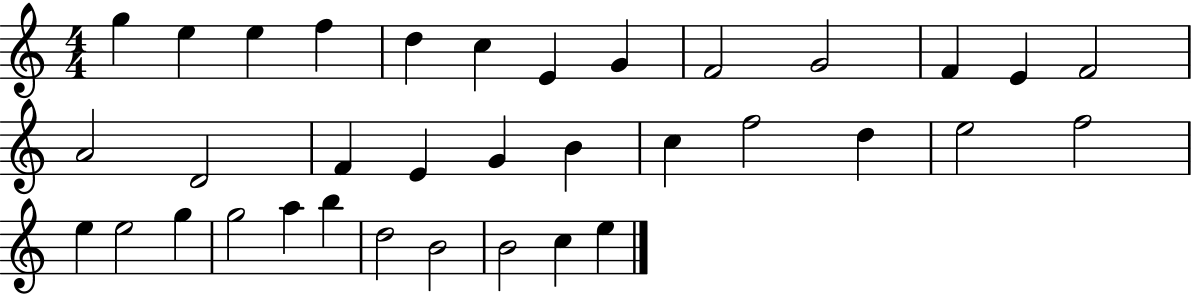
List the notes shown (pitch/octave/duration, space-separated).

G5/q E5/q E5/q F5/q D5/q C5/q E4/q G4/q F4/h G4/h F4/q E4/q F4/h A4/h D4/h F4/q E4/q G4/q B4/q C5/q F5/h D5/q E5/h F5/h E5/q E5/h G5/q G5/h A5/q B5/q D5/h B4/h B4/h C5/q E5/q